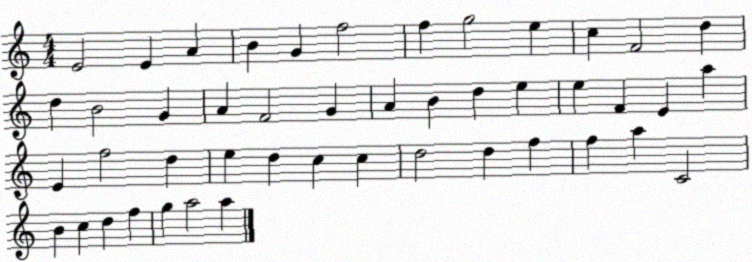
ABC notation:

X:1
T:
M:4/4
L:1/8
K:C
E4 E2 A2 | B2 G2 f4 | f2 g4 e2 | c2 F4 d2 |
d2 B4 G2 | A2 F4 G2 | A2 B2 d2 e2 | e2 F2 E2 a2 |
E2 f4 d2 | e2 d2 c2 c2 | d4 d2 f2 | f2 a2 C4 |
B2 c2 d2 f2 | g2 a4 a2 |]